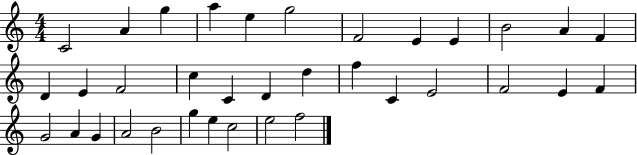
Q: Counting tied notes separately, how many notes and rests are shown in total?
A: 35